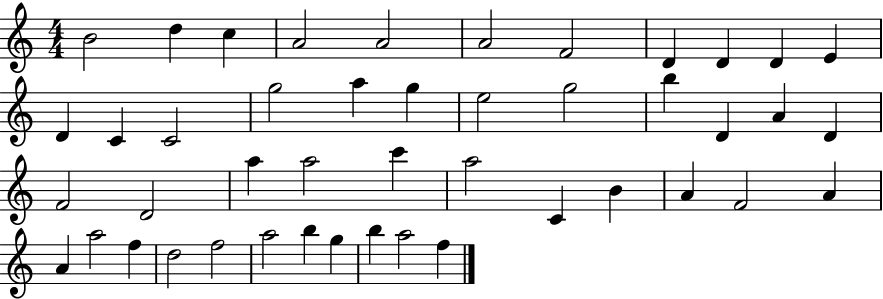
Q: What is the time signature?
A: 4/4